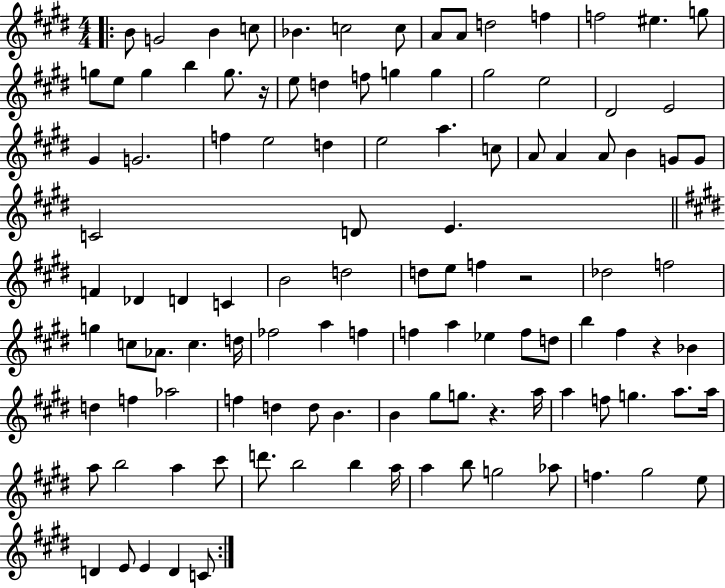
{
  \clef treble
  \numericTimeSignature
  \time 4/4
  \key e \major
  \repeat volta 2 { \bar ".|:" b'8 g'2 b'4 c''8 | bes'4. c''2 c''8 | a'8 a'8 d''2 f''4 | f''2 eis''4. g''8 | \break g''8 e''8 g''4 b''4 g''8. r16 | e''8 d''4 f''8 g''4 g''4 | gis''2 e''2 | dis'2 e'2 | \break gis'4 g'2. | f''4 e''2 d''4 | e''2 a''4. c''8 | a'8 a'4 a'8 b'4 g'8 g'8 | \break c'2 d'8 e'4. | \bar "||" \break \key e \major f'4 des'4 d'4 c'4 | b'2 d''2 | d''8 e''8 f''4 r2 | des''2 f''2 | \break g''4 c''8 aes'8. c''4. d''16 | fes''2 a''4 f''4 | f''4 a''4 ees''4 f''8 d''8 | b''4 fis''4 r4 bes'4 | \break d''4 f''4 aes''2 | f''4 d''4 d''8 b'4. | b'4 gis''8 g''8. r4. a''16 | a''4 f''8 g''4. a''8. a''16 | \break a''8 b''2 a''4 cis'''8 | d'''8. b''2 b''4 a''16 | a''4 b''8 g''2 aes''8 | f''4. gis''2 e''8 | \break d'4 e'8 e'4 d'4 c'8 | }
}